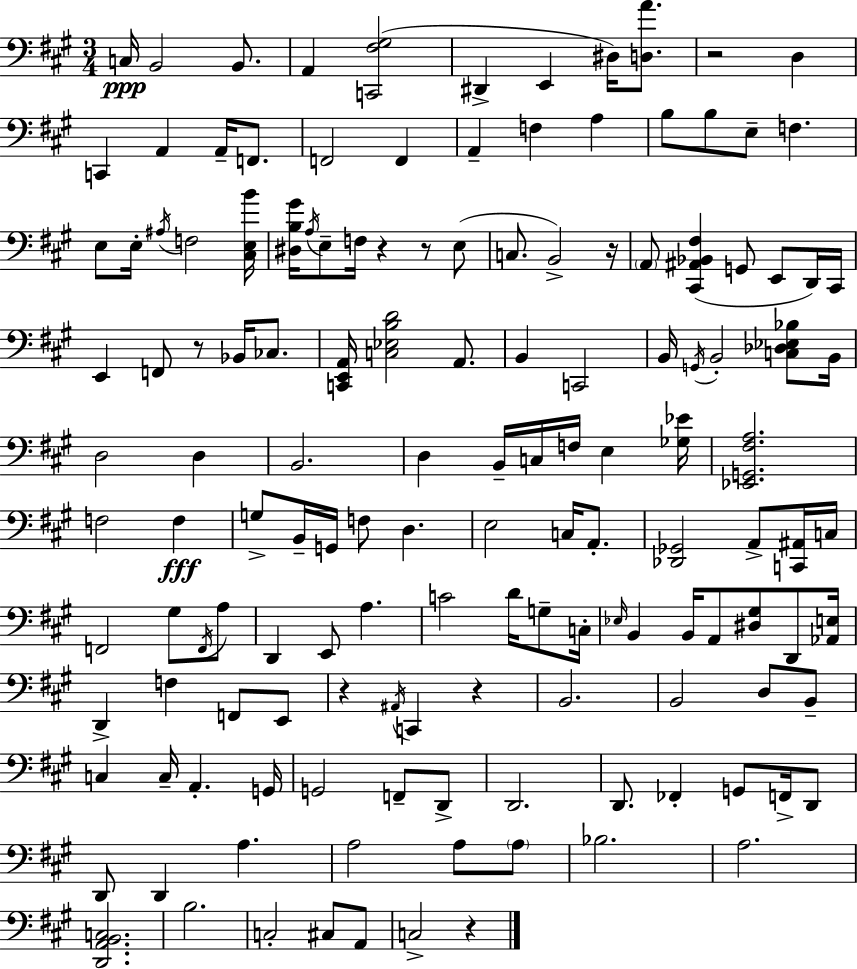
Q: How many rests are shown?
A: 8